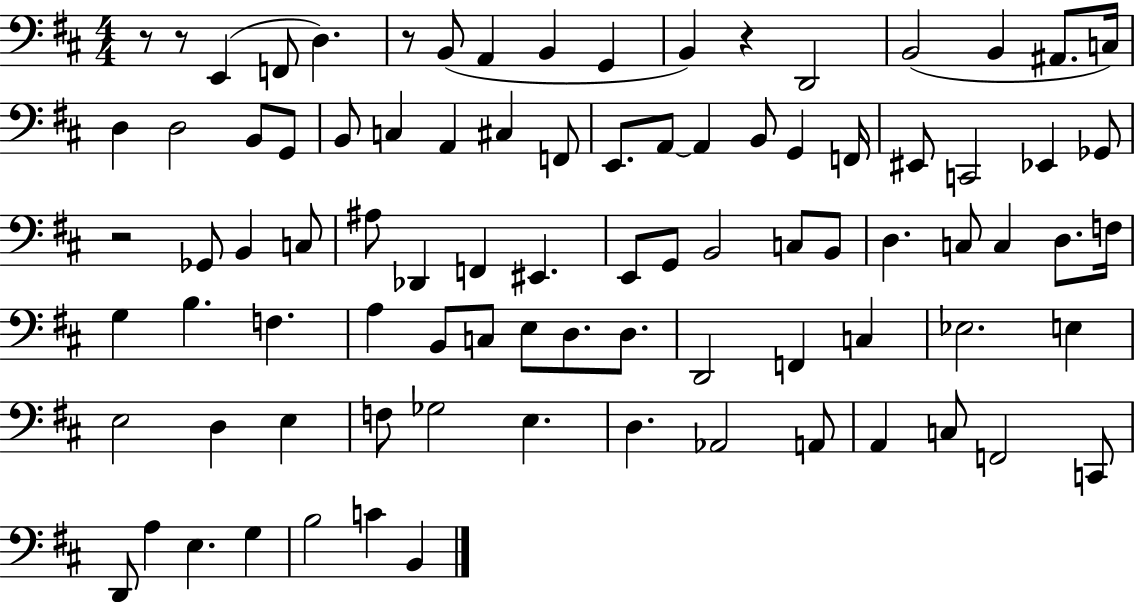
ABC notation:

X:1
T:
M:4/4
L:1/8
K:D clef=bass
z z (E,,2 =F,, D,3) | z (B,, A,,2 B,,2 G,,2 | B,,2) z2 D,,4 | (B,,4 B,,2 ^A,,3/2 =C,/2) |
D,2 D,4 B,, G,, | B,, =C,2 A,,2 ^C,2 =F,, | E,,3/2 A,,- A,,2 B,, G,,2 =F,,/2 | ^E,, =C,,4 _E,,2 _G,, |
z4 _G,, B,,2 =C, | ^A, _D,,2 =F,,2 ^E,,3 | E,, G,, B,,4 =C, B,, | D,3 =C, =C,2 D,3/2 =F,/2 |
G,2 B,3 =F,3 | A,2 B,, =C, E, D,3/2 D,3/2 | D,,4 =F,,2 =C,2 | _E,6 =E,2 |
E,4 D,2 E,2 | =F, _G,4 E,3 | D,3 _A,,4 =A,, | A,,2 =C, =F,,4 =C,, |
D,, A,2 E,3 G,2 | B,4 =C2 B,,2 |]